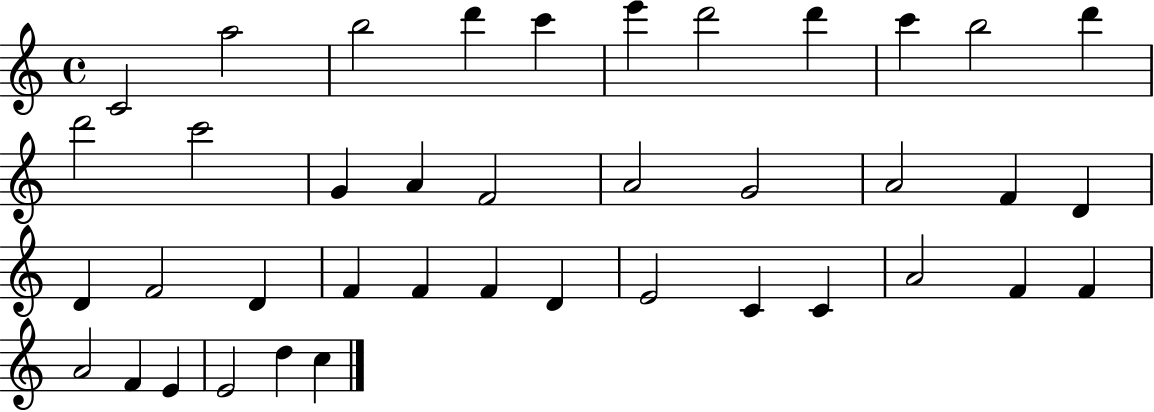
{
  \clef treble
  \time 4/4
  \defaultTimeSignature
  \key c \major
  c'2 a''2 | b''2 d'''4 c'''4 | e'''4 d'''2 d'''4 | c'''4 b''2 d'''4 | \break d'''2 c'''2 | g'4 a'4 f'2 | a'2 g'2 | a'2 f'4 d'4 | \break d'4 f'2 d'4 | f'4 f'4 f'4 d'4 | e'2 c'4 c'4 | a'2 f'4 f'4 | \break a'2 f'4 e'4 | e'2 d''4 c''4 | \bar "|."
}